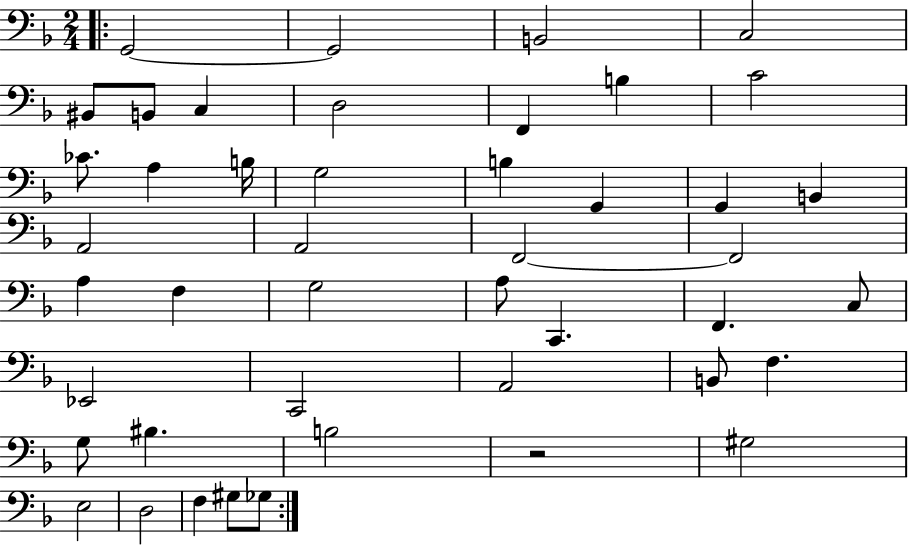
X:1
T:
M:2/4
L:1/8
K:F clef=bass
|: G,,4- | G,,4 | =B,,4 | C,4 |
^B,, =B,, C,2 | D,4 | F,,2 =B,2 | C4 |
_C3/2 A,2 =B,/2 | G,4 | =B,2 G,,2 | G,,2 =B,,2 |
A,,4 | A,,4 | F,,4- | F,,4 |
A,2 F,2 | G,4 | A, C,,3 | F,,3 C, |
_E,,4 | C,,4 | A,,4 | =B,, F,3 |
G, ^B,3 | =B,4 | z4 | ^G,4 |
E,4 | D,4 | F,2 ^G, _G, :|